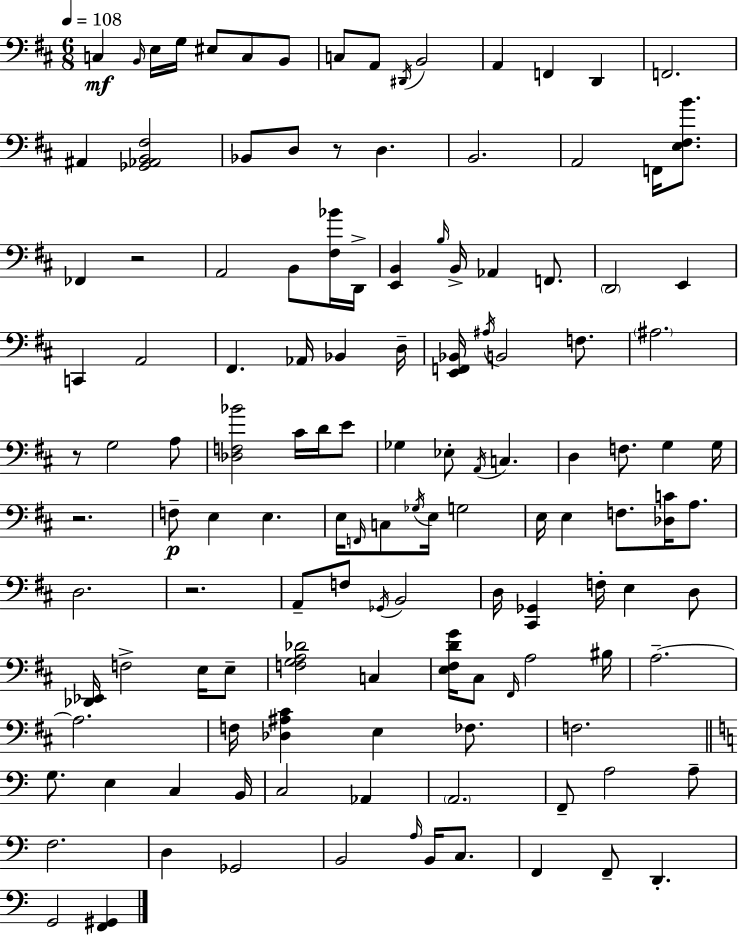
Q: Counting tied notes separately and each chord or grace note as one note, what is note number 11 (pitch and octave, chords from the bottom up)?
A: B2